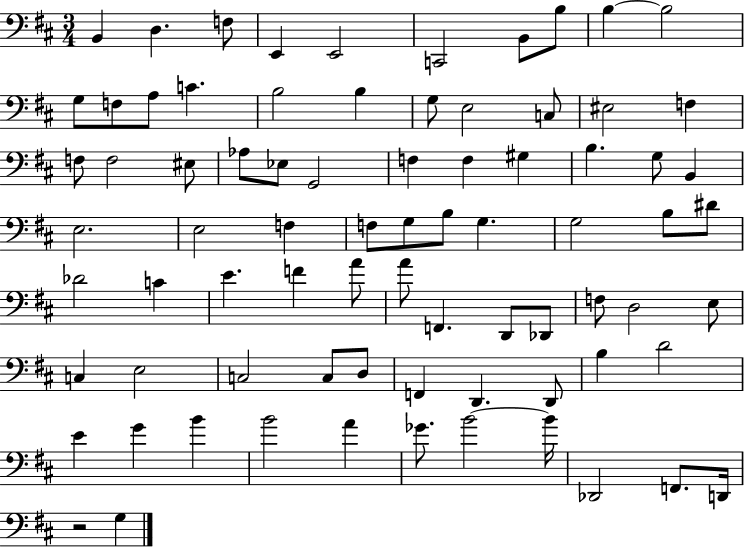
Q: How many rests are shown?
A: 1